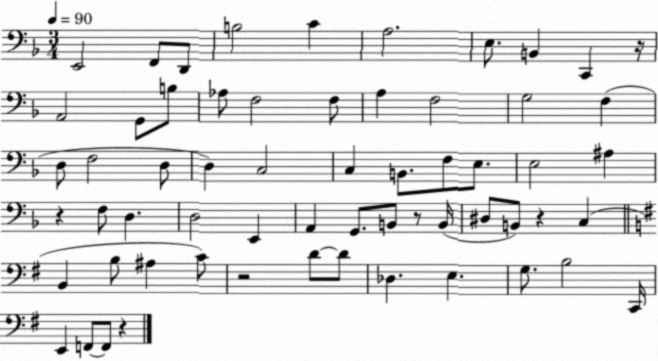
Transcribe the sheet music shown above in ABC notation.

X:1
T:
M:3/4
L:1/8
Q:1/4=90
K:F clef=bass
E,,4 F,, D,, | =B,4 C2 | A,6 | E,3/2 =B,,2 C,,2 z/2 |
A,,4 G,, =B, | _A, F,4 F, | A,2 F,4 | G,4 (F,2 |
D, F,4 D, | D,2) C,4 | C,2 =B,,3/2 F, E,3/2 | E,4 ^A,2 |
z2 F, D,3 | D,4 E,,2 | A,,2 G,,3/2 =B,, z (=B,,/2 | ^D, =B,,) z2 (C,2 ||
K:G clef=bass
B,,2 B, ^A,2 C) | z4 D- D | _D,3 E,3 | G,3/2 B,4 C,,/2 |
E,,2 =F,,- =F,, z2 |]